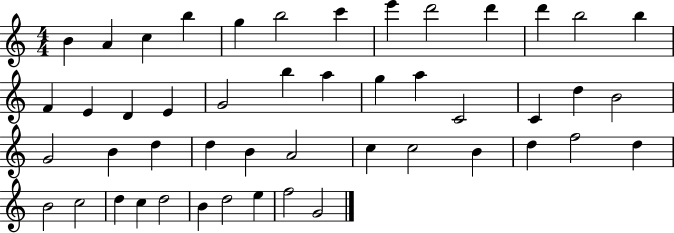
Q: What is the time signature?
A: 4/4